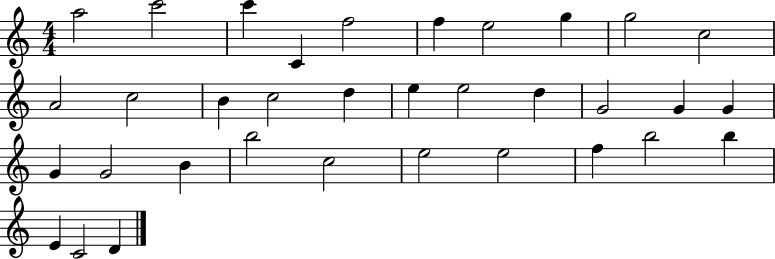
{
  \clef treble
  \numericTimeSignature
  \time 4/4
  \key c \major
  a''2 c'''2 | c'''4 c'4 f''2 | f''4 e''2 g''4 | g''2 c''2 | \break a'2 c''2 | b'4 c''2 d''4 | e''4 e''2 d''4 | g'2 g'4 g'4 | \break g'4 g'2 b'4 | b''2 c''2 | e''2 e''2 | f''4 b''2 b''4 | \break e'4 c'2 d'4 | \bar "|."
}